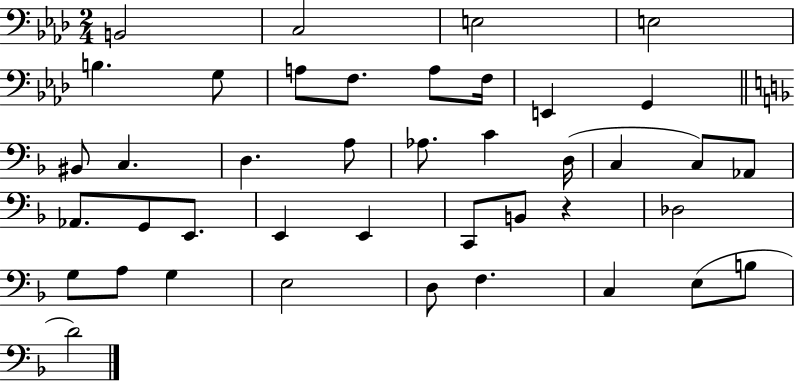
B2/h C3/h E3/h E3/h B3/q. G3/e A3/e F3/e. A3/e F3/s E2/q G2/q B#2/e C3/q. D3/q. A3/e Ab3/e. C4/q D3/s C3/q C3/e Ab2/e Ab2/e. G2/e E2/e. E2/q E2/q C2/e B2/e R/q Db3/h G3/e A3/e G3/q E3/h D3/e F3/q. C3/q E3/e B3/e D4/h